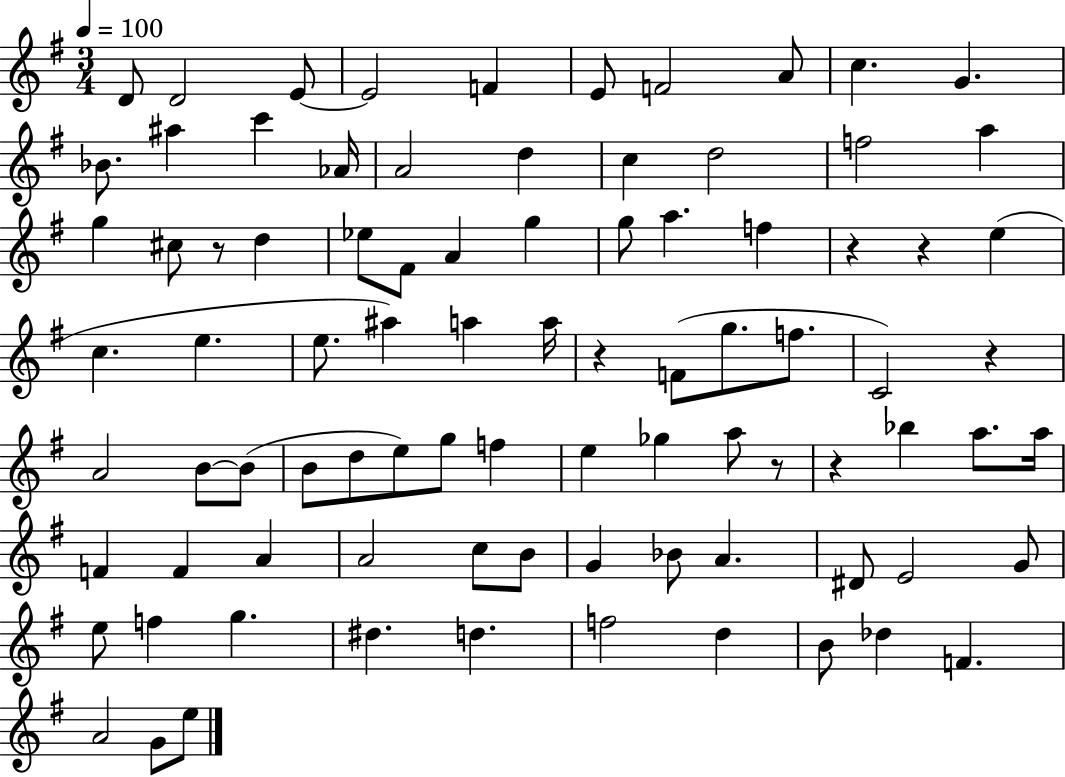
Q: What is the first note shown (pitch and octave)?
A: D4